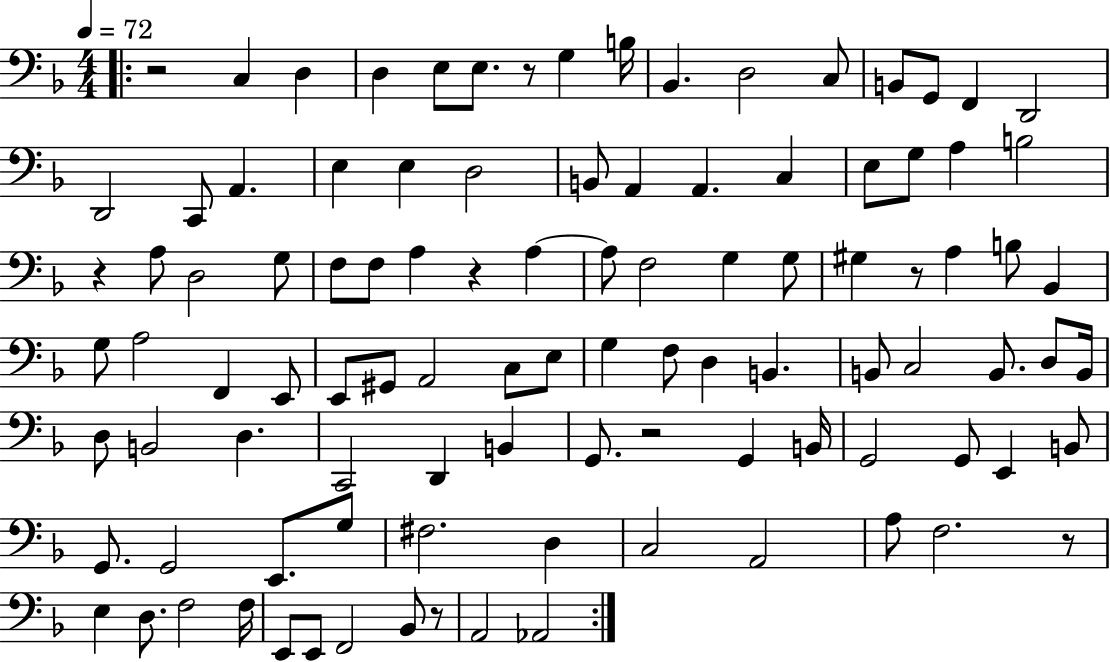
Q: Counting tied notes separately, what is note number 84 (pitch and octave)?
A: F3